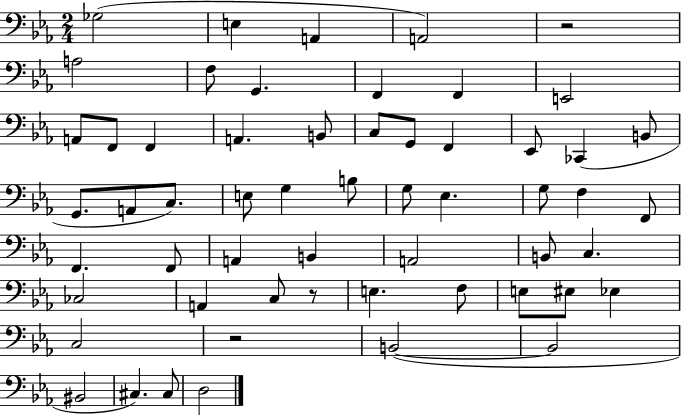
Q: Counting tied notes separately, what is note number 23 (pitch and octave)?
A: A2